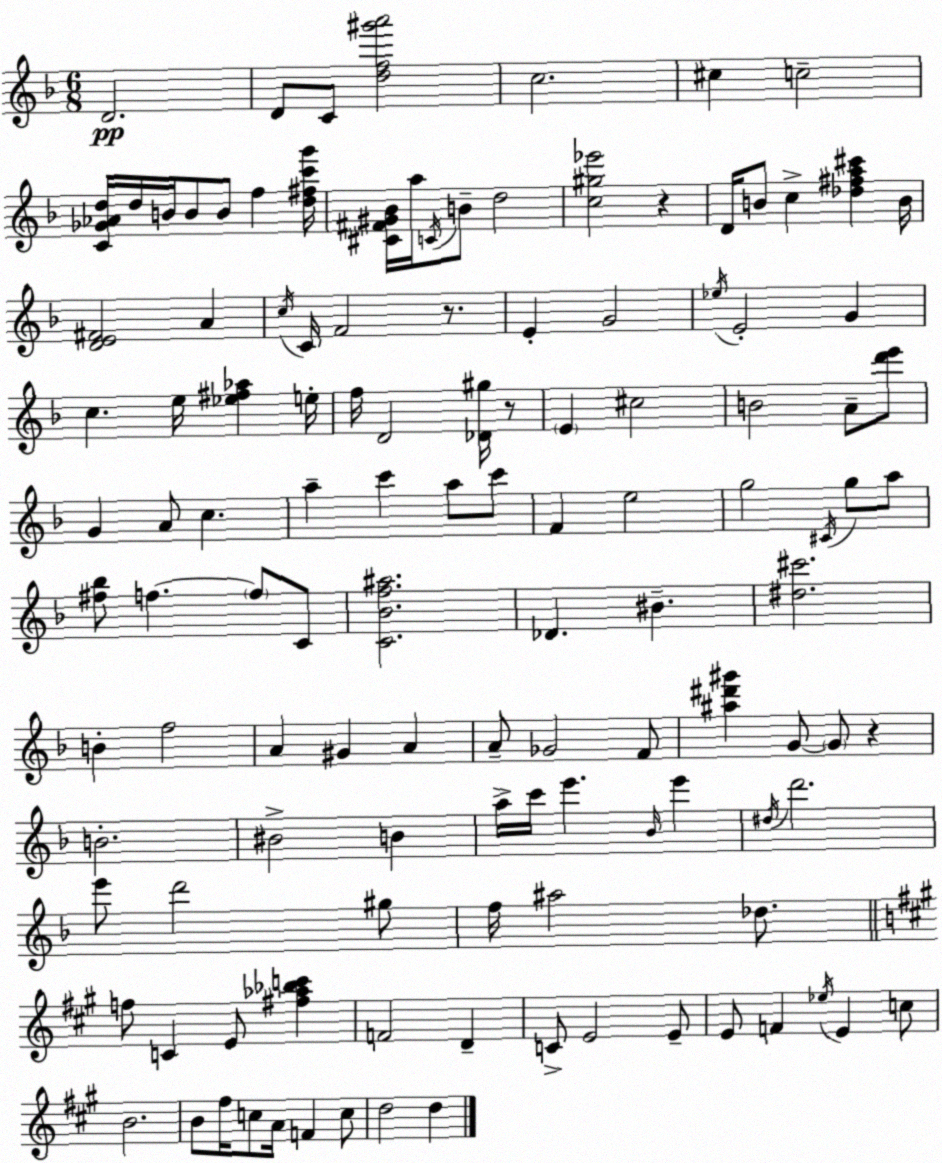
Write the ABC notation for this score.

X:1
T:
M:6/8
L:1/8
K:Dm
!pp!D6 | D C [df^g'a']4 | c6 | ^c2 !tenuto!=c4 |
[C_G_Ad]/2 d/2 =B/2 =B =B f2 [d^fc'=g']/2 | [^C^F^GB]/2 a/2 {/=C/2} !tenuto!=B d4 | [c^g_e']4 z2 | D/2 =B !accent!c2 [_d^fa^c']2 =B/2 |
[DE^F]4 A2 | {/c/2} C/2 F4 z3/2 | .E2 G4 | {/_e/2} .=E4 G2 |
c3 e/2 [_e^f_a]2 .=e/2 | f/2 D4 [_D^g]/2 z | E2 ^c4 | =B4 !tenuto!A [d'e'] |
G2 A c3 | !tenuto!a2 c'2 a c' | F2 e4 | g4 {/^C/2} g a |
[^fb] =f3- =f C | [CBf^a]6 | _D3 !tenuto!^B3 | [^d^c']6 |
.=B2 f4 | A2 ^G2 A2 | !tenuto!A _G4 F | [^a^d'^g']2 =G- =G z2 |
.=B6 | !accent!^B4 =B2 | !accent!a/2 c'/2 e'3 {B/2} e'2 | {/^d/2} =d'6 |
e' d'4 ^g | f/2 ^a4 _d3/2 ||
K:A
=f =C2 E [^f_a_b=c']2 | =F4 !tenuto!D2 | !accent!=C E4 !tenuto!E | E =F2 {/_e/2} =E2 =c |
B6 | B f/2 =c A/2 =F2 =c | d4 d2 |]